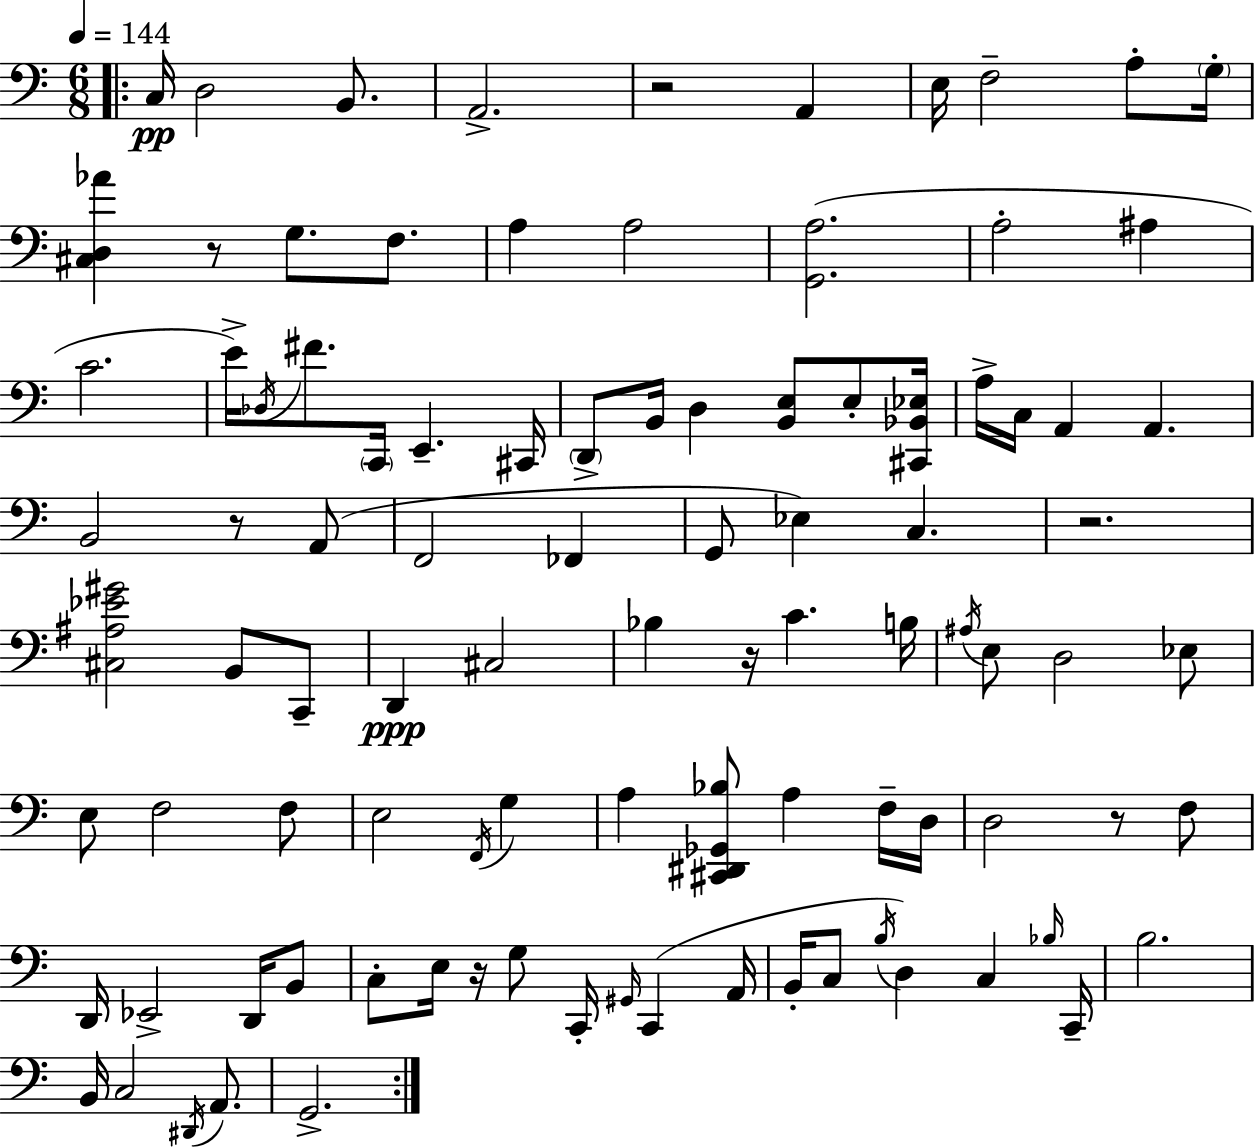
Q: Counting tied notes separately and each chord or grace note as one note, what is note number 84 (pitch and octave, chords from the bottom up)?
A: C2